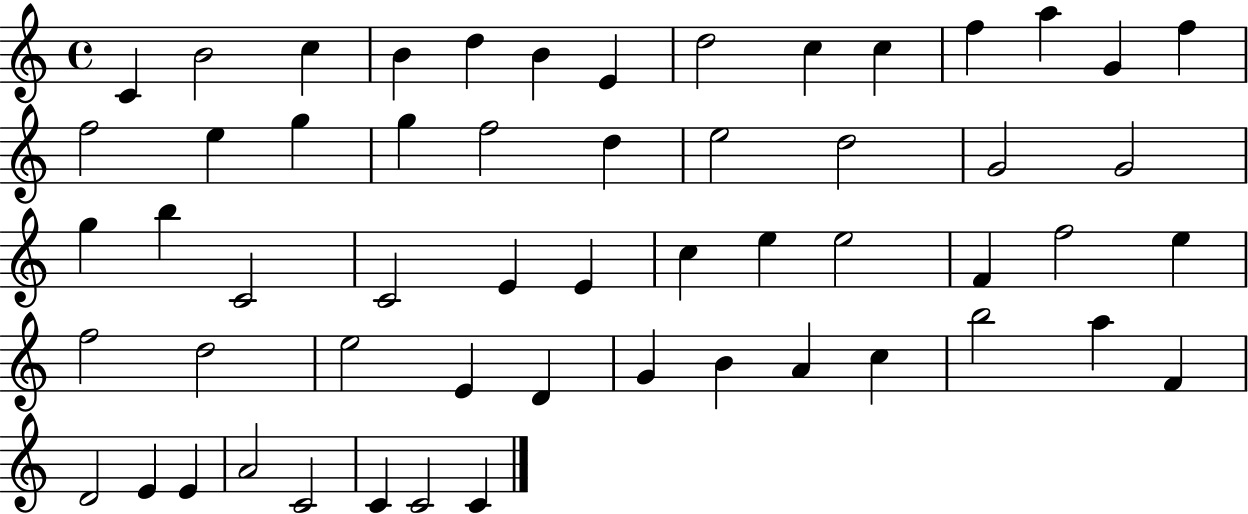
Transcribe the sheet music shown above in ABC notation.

X:1
T:
M:C
L:1/8
K:C
C2 B4 c2 | B2 d2 B2 E2 | d4 c2 c2 | f2 a2 G2 f2 |
f4 e2 g2 | g2 f4 d2 | e4 d4 | G4 G4 |
g2 b2 C4 | C4 E2 E2 | c2 e2 e4 | F2 f4 e2 |
f4 d4 | e4 E2 D2 | G2 B2 A2 c2 | b4 a2 F2 |
D4 E2 E2 | A4 C4 | C2 C4 C2 |]